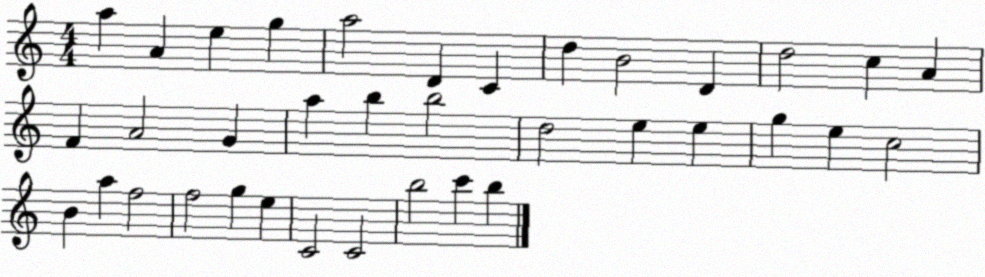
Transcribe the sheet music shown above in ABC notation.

X:1
T:
M:4/4
L:1/8
K:C
a2 A2 e2 g2 | a4 D2 C2 | d2 B4 D2 | d4 c2 A2 |
F2 A4 G2 | a2 b2 b4 | d4 e2 e2 | g2 e2 c4 |
B2 a2 f4 | f4 g2 e2 | C4 C4 | b4 c'2 b2 |]